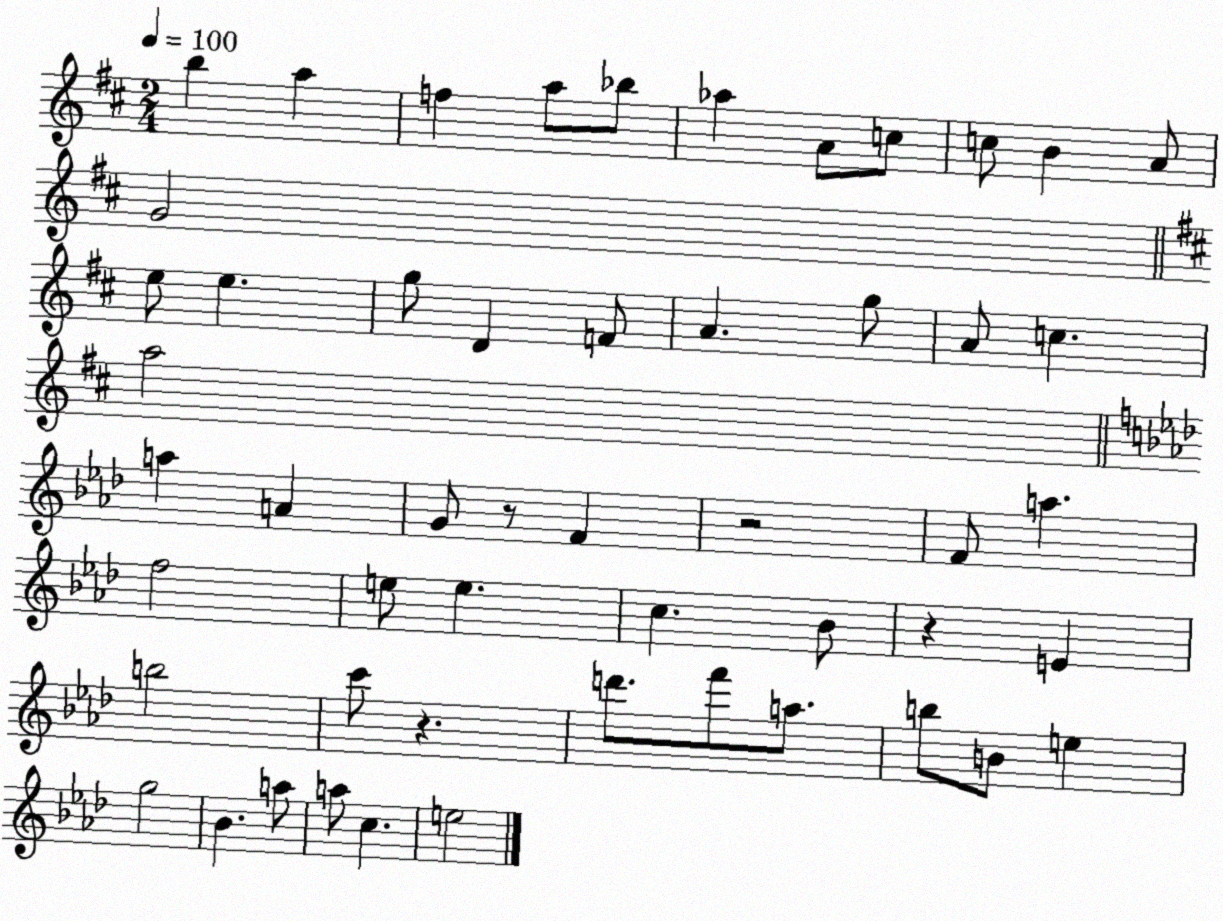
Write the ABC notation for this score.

X:1
T:
M:2/4
L:1/8
Q:1/4=100
K:D
b2 a2 | =f2 a _b | _a2 =A =c | =c B2 A |
G4 ||
K:D
e e3 | g D2 =F | A3 g | A =c3 |
a4 ||
K:Ab
=a2 =A2 | G z F2 | z4 | F =a3 |
f4 | =e =e3 | c3 B | z2 =E2 |
=b4 | c' z3 | =d'3/2 f' =a3/2 | =b =B =e2 |
g4 | B3 =a | =a c3 | =e4 |]